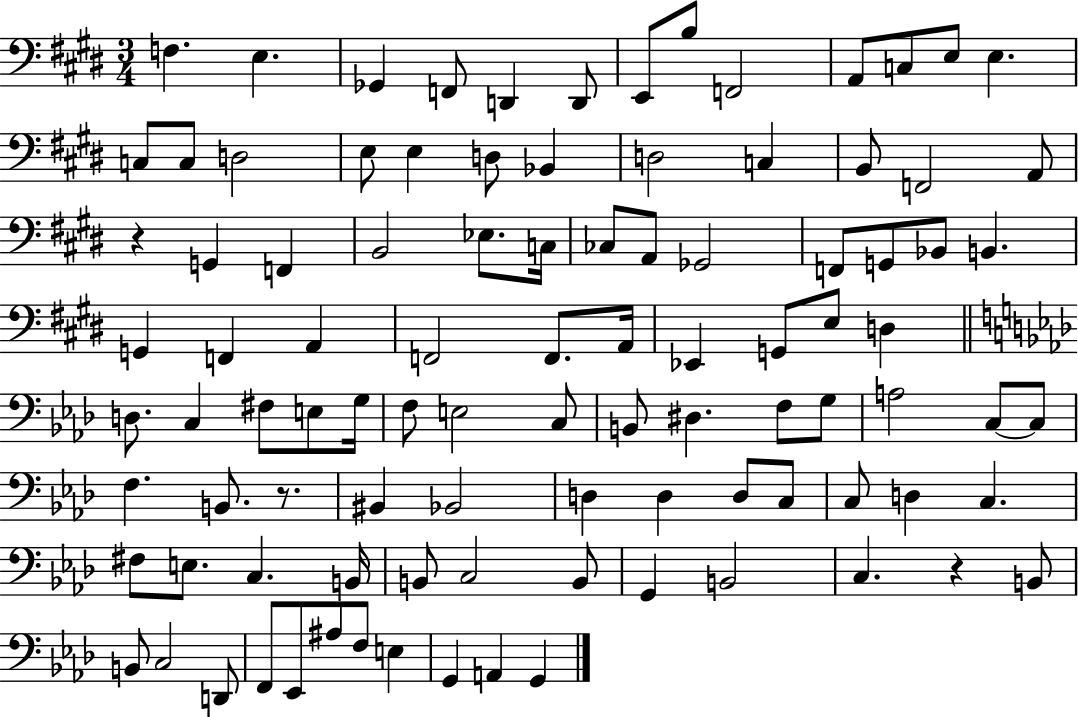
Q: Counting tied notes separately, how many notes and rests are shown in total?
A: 98